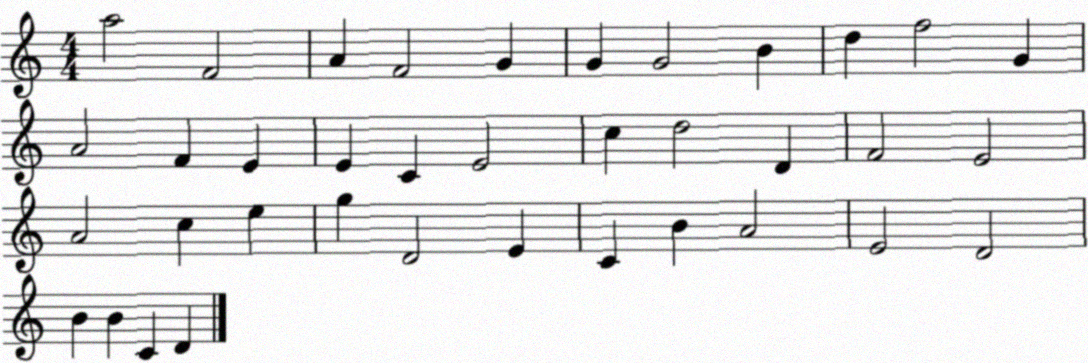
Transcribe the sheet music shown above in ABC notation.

X:1
T:
M:4/4
L:1/8
K:C
a4 F4 | A2 F4 G2 | G2 G4 B2 | d2 f4 G2 |
A4 F2 E2 | E2 C2 E4 | c2 d4 D2 | F4 E4 |
A4 c2 e2 | g2 D4 E2 | C2 B2 A4 | E4 D4 |
B2 B2 C2 D2 |]